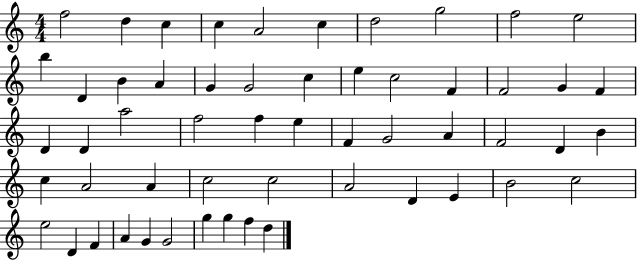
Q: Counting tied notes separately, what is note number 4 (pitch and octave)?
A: C5